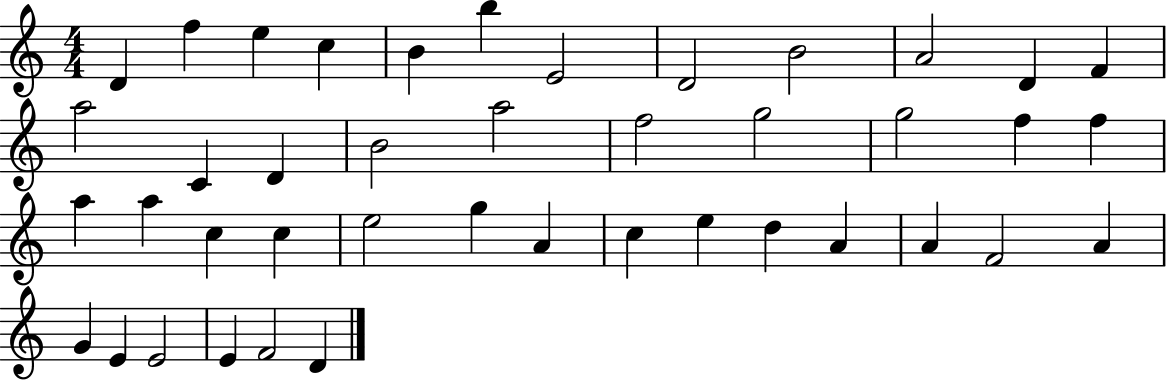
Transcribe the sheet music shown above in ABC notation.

X:1
T:
M:4/4
L:1/8
K:C
D2 f2 e2 c2 | B2 b2 E4 | D4 B4 | A4 D2 F2 |
a4 C2 D2 | B4 a4 | f4 g4 | g4 f2 f2 |
a2 a2 c2 c2 | e4 g2 A2 | c2 e2 d2 A2 | A2 F4 A2 |
G2 E2 E4 | E2 F4 D2 |]